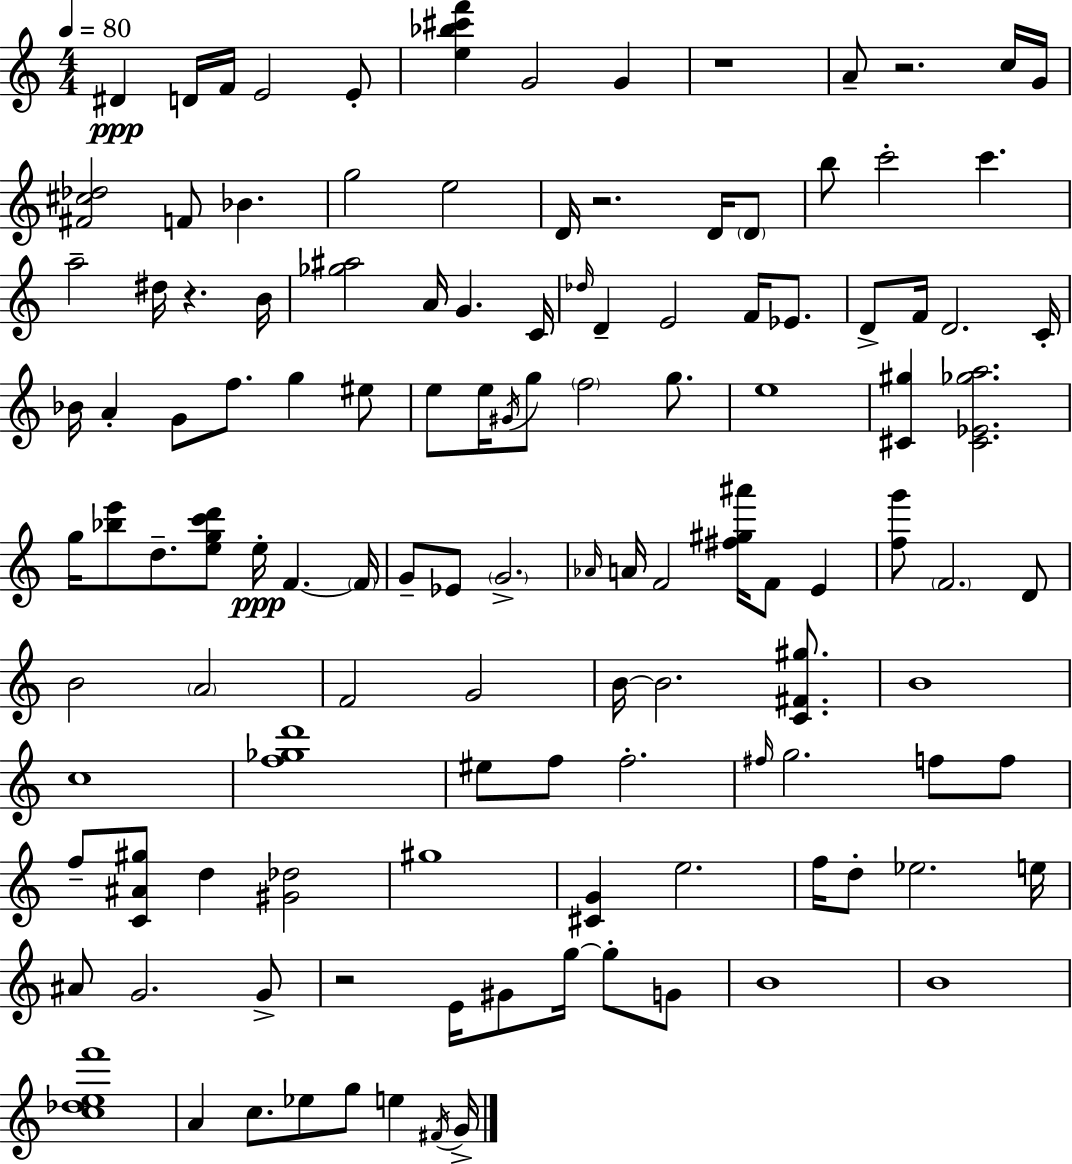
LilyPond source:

{
  \clef treble
  \numericTimeSignature
  \time 4/4
  \key c \major
  \tempo 4 = 80
  dis'4\ppp d'16 f'16 e'2 e'8-. | <e'' bes'' cis''' f'''>4 g'2 g'4 | r1 | a'8-- r2. c''16 g'16 | \break <fis' cis'' des''>2 f'8 bes'4. | g''2 e''2 | d'16 r2. d'16 \parenthesize d'8 | b''8 c'''2-. c'''4. | \break a''2-- dis''16 r4. b'16 | <ges'' ais''>2 a'16 g'4. c'16 | \grace { des''16 } d'4-- e'2 f'16 ees'8. | d'8-> f'16 d'2. c'16-. | \break bes'16 a'4-. g'8 f''8. g''4 eis''8 | e''8 e''16 \acciaccatura { gis'16 } g''8 \parenthesize f''2 g''8. | e''1 | <cis' gis''>4 <cis' ees' ges'' a''>2. | \break g''16 <bes'' e'''>8 d''8.-- <e'' g'' c''' d'''>8 e''16-.\ppp f'4.~ \parenthesize f'16 | g'8-- ees'8 \parenthesize g'2.-> | \grace { aes'16 } a'16 f'2 <fis'' gis'' ais'''>16 f'8 e'4 | <f'' g'''>8 \parenthesize f'2. d'8 | \break b'2 \parenthesize a'2 | f'2 g'2 | b'16~ b'2. <c' fis' gis''>8. | b'1 | \break c''1 | <f'' ges'' d'''>1 | eis''8 f''8 f''2.-. | \grace { fis''16 } g''2. f''8 f''8 | \break f''8-- <c' ais' gis''>8 d''4 <gis' des''>2 | gis''1 | <cis' g'>4 e''2. | f''16 d''8-. ees''2. e''16 | \break ais'8 g'2. g'8-> | r2 e'16 gis'8 g''16~ g''8-. g'8 | b'1 | b'1 | \break <c'' des'' e'' f'''>1 | a'4 c''8. ees''8 g''8 e''4 \acciaccatura { fis'16 } g'16-> | \bar "|."
}